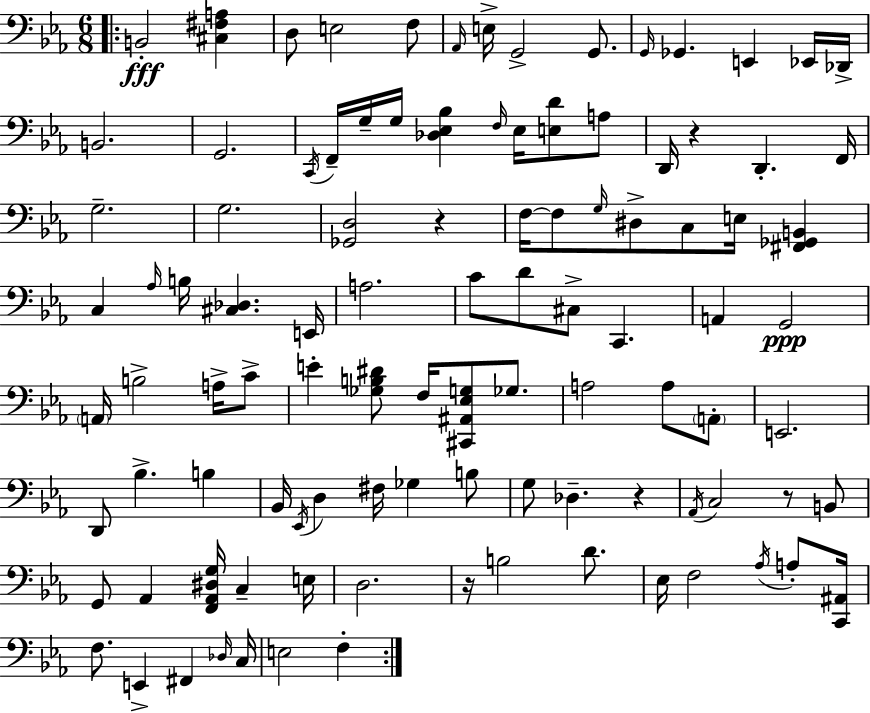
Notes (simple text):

B2/h [C#3,F#3,A3]/q D3/e E3/h F3/e {Ab2/s} E3/s G2/h G2/e. {G2/s} Gb2/q. E2/q Eb2/s Db2/s B2/h. G2/h. {C2/s} F2/s G3/s G3/s [Db3,Eb3,Bb3]/q {F3/s} Eb3/s [E3,D4]/e A3/e D2/s R/q D2/q. F2/s G3/h. G3/h. [Gb2,D3]/h R/q F3/s F3/e {G3/s} D#3/e C3/e E3/s [F#2,Gb2,B2]/q C3/q {Ab3/s} B3/s [C#3,Db3]/q. E2/s A3/h. C4/e D4/e C#3/e C2/q. A2/q G2/h A2/s B3/h A3/s C4/e E4/q [Gb3,B3,D#4]/e F3/s [C#2,A#2,Eb3,G3]/e Gb3/e. A3/h A3/e A2/e E2/h. D2/e Bb3/q. B3/q Bb2/s {Eb2/s} D3/q F#3/s Gb3/q B3/e G3/e Db3/q. R/q {Ab2/s} C3/h R/e B2/e G2/e Ab2/q [F2,Ab2,D#3,G3]/s C3/q E3/s D3/h. R/s B3/h D4/e. Eb3/s F3/h {Ab3/s} A3/e [C2,A#2]/s F3/e. E2/q F#2/q {Db3/s} C3/s E3/h F3/q